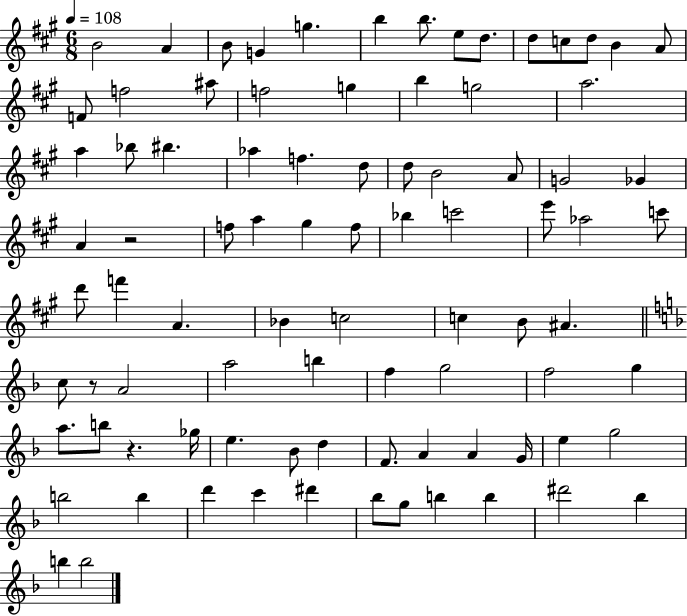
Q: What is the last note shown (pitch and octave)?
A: B5